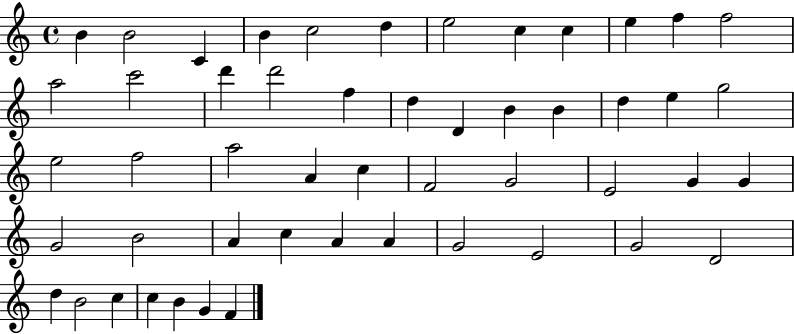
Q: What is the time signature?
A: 4/4